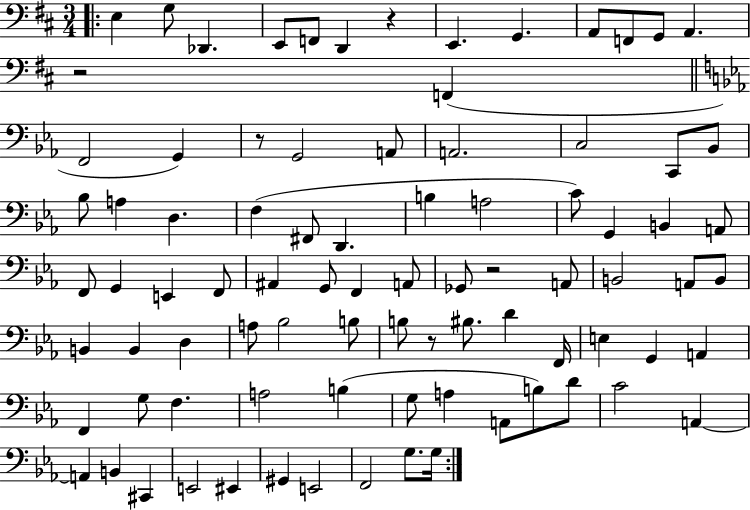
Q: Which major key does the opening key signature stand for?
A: D major